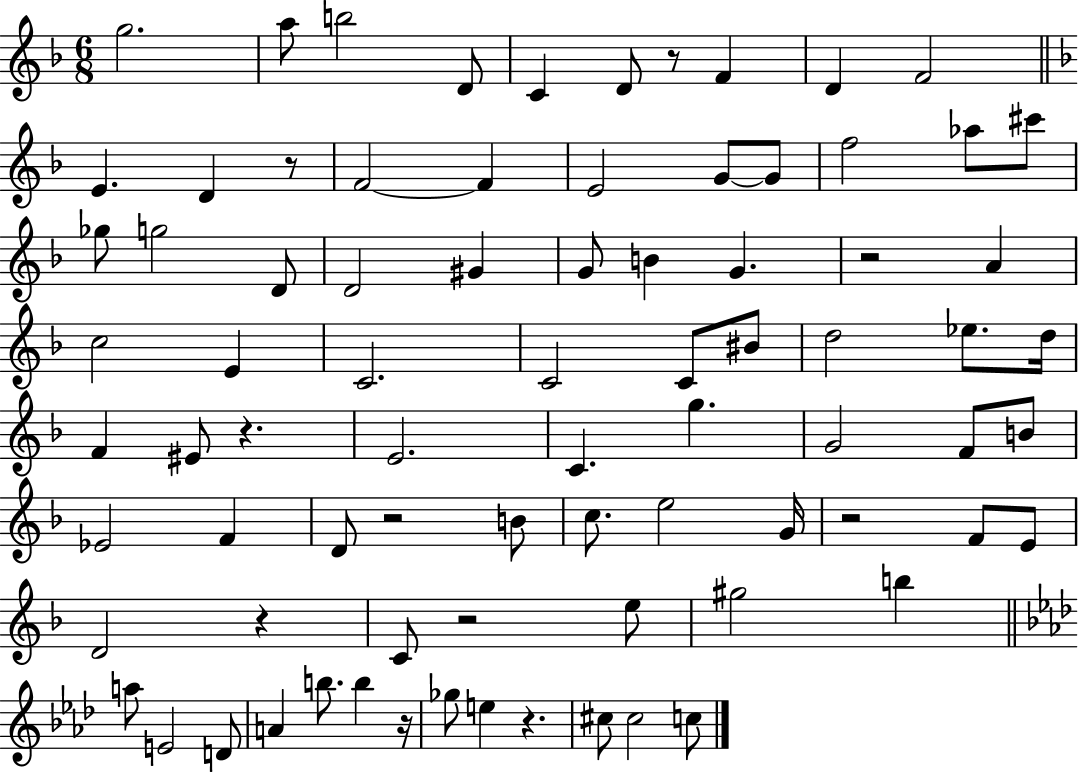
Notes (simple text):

G5/h. A5/e B5/h D4/e C4/q D4/e R/e F4/q D4/q F4/h E4/q. D4/q R/e F4/h F4/q E4/h G4/e G4/e F5/h Ab5/e C#6/e Gb5/e G5/h D4/e D4/h G#4/q G4/e B4/q G4/q. R/h A4/q C5/h E4/q C4/h. C4/h C4/e B#4/e D5/h Eb5/e. D5/s F4/q E#4/e R/q. E4/h. C4/q. G5/q. G4/h F4/e B4/e Eb4/h F4/q D4/e R/h B4/e C5/e. E5/h G4/s R/h F4/e E4/e D4/h R/q C4/e R/h E5/e G#5/h B5/q A5/e E4/h D4/e A4/q B5/e. B5/q R/s Gb5/e E5/q R/q. C#5/e C#5/h C5/e